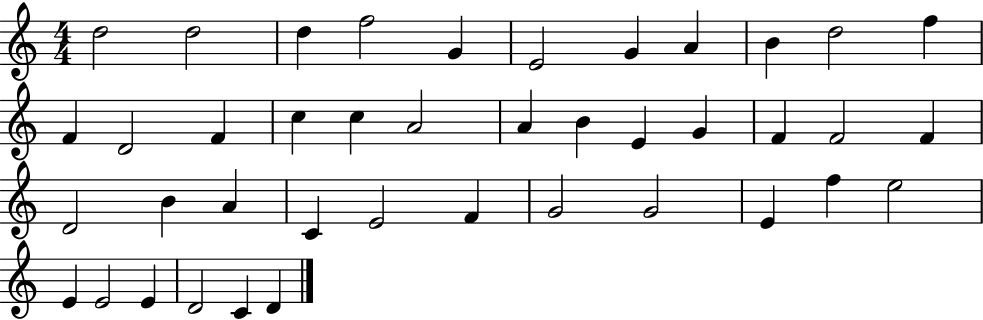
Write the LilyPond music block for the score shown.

{
  \clef treble
  \numericTimeSignature
  \time 4/4
  \key c \major
  d''2 d''2 | d''4 f''2 g'4 | e'2 g'4 a'4 | b'4 d''2 f''4 | \break f'4 d'2 f'4 | c''4 c''4 a'2 | a'4 b'4 e'4 g'4 | f'4 f'2 f'4 | \break d'2 b'4 a'4 | c'4 e'2 f'4 | g'2 g'2 | e'4 f''4 e''2 | \break e'4 e'2 e'4 | d'2 c'4 d'4 | \bar "|."
}